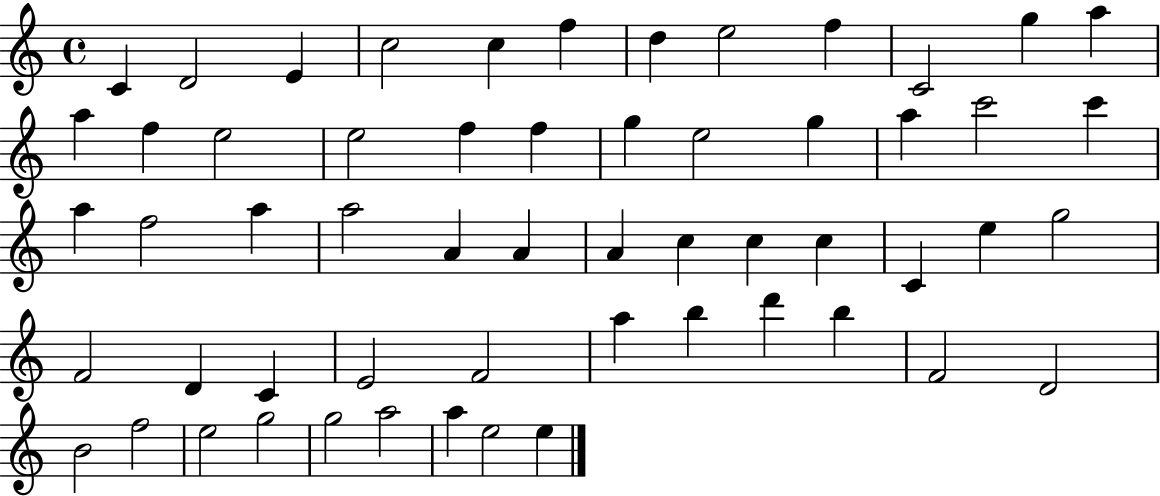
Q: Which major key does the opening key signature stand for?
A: C major